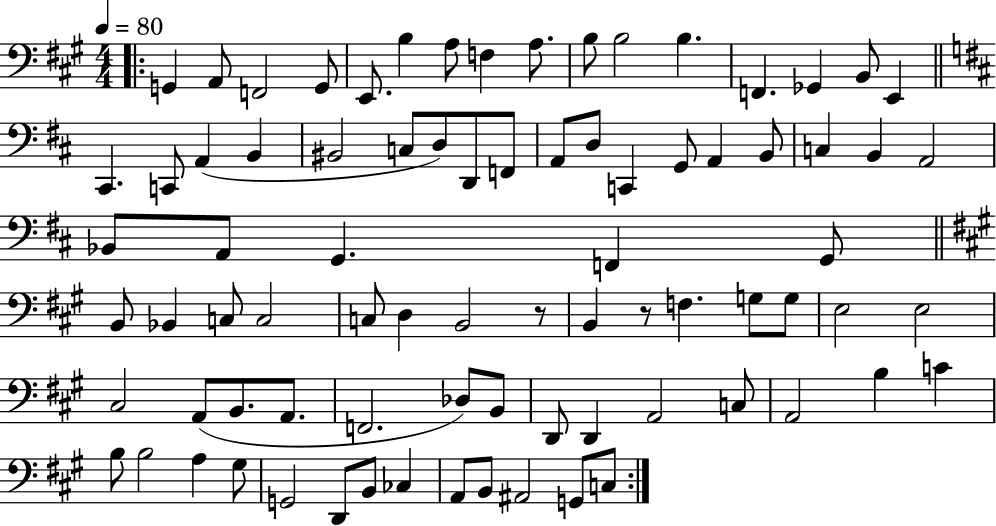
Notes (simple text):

G2/q A2/e F2/h G2/e E2/e. B3/q A3/e F3/q A3/e. B3/e B3/h B3/q. F2/q. Gb2/q B2/e E2/q C#2/q. C2/e A2/q B2/q B#2/h C3/e D3/e D2/e F2/e A2/e D3/e C2/q G2/e A2/q B2/e C3/q B2/q A2/h Bb2/e A2/e G2/q. F2/q G2/e B2/e Bb2/q C3/e C3/h C3/e D3/q B2/h R/e B2/q R/e F3/q. G3/e G3/e E3/h E3/h C#3/h A2/e B2/e. A2/e. F2/h. Db3/e B2/e D2/e D2/q A2/h C3/e A2/h B3/q C4/q B3/e B3/h A3/q G#3/e G2/h D2/e B2/e Cb3/q A2/e B2/e A#2/h G2/e C3/e